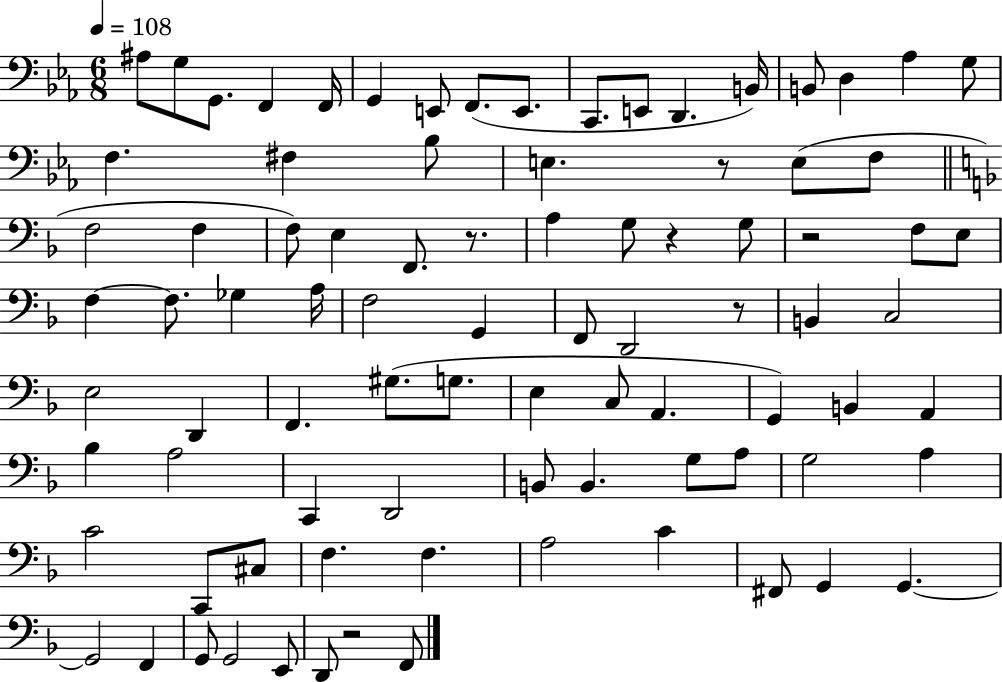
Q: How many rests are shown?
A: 6